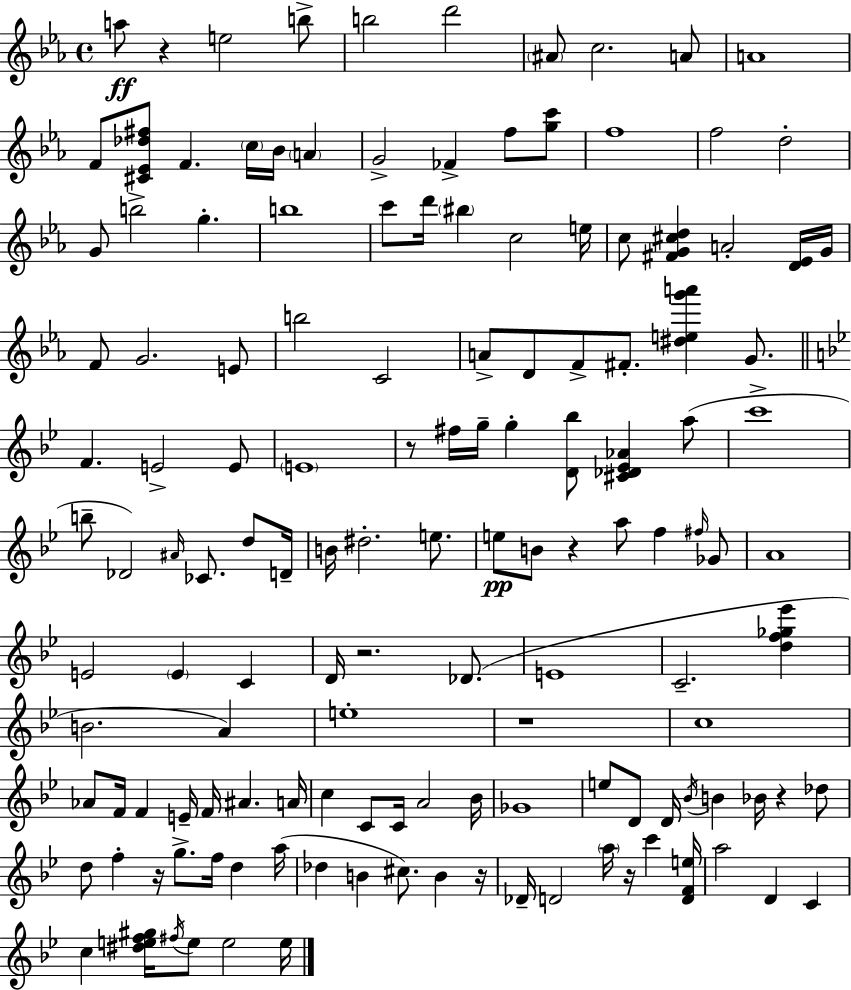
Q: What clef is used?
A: treble